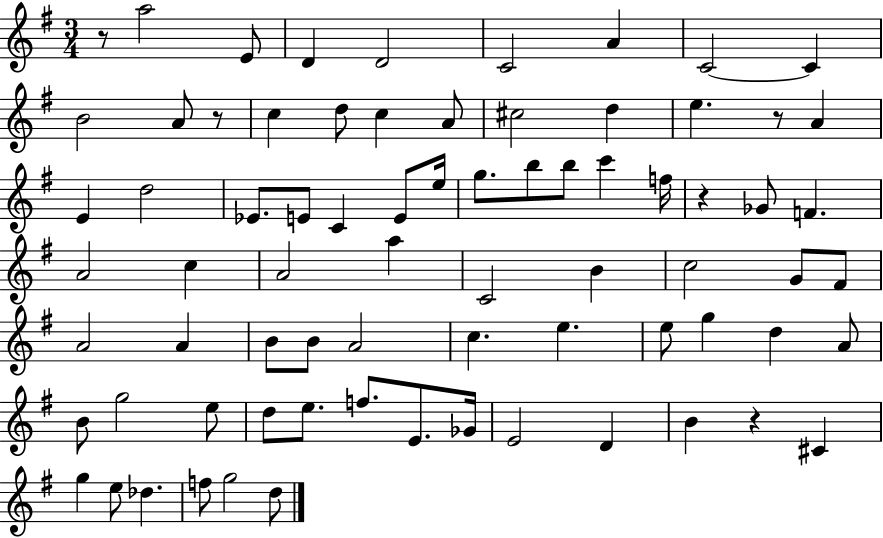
R/e A5/h E4/e D4/q D4/h C4/h A4/q C4/h C4/q B4/h A4/e R/e C5/q D5/e C5/q A4/e C#5/h D5/q E5/q. R/e A4/q E4/q D5/h Eb4/e. E4/e C4/q E4/e E5/s G5/e. B5/e B5/e C6/q F5/s R/q Gb4/e F4/q. A4/h C5/q A4/h A5/q C4/h B4/q C5/h G4/e F#4/e A4/h A4/q B4/e B4/e A4/h C5/q. E5/q. E5/e G5/q D5/q A4/e B4/e G5/h E5/e D5/e E5/e. F5/e. E4/e. Gb4/s E4/h D4/q B4/q R/q C#4/q G5/q E5/e Db5/q. F5/e G5/h D5/e